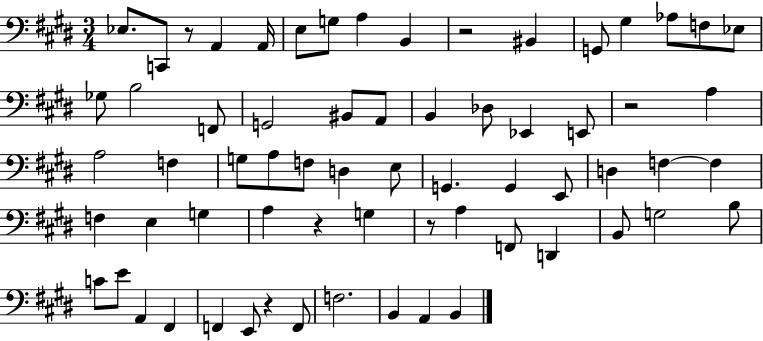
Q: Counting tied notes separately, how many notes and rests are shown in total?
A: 66